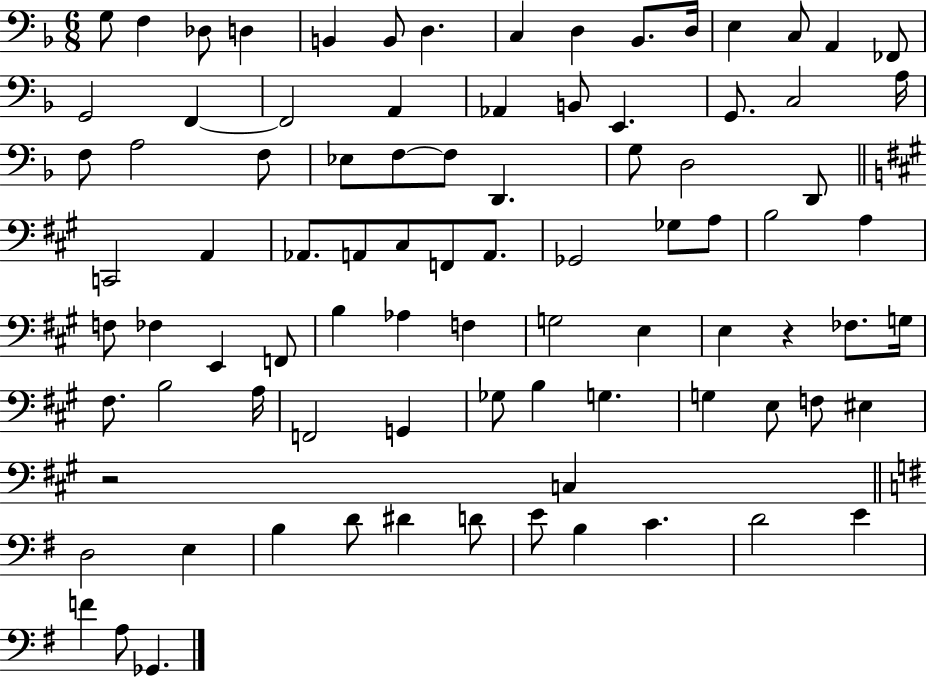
{
  \clef bass
  \numericTimeSignature
  \time 6/8
  \key f \major
  g8 f4 des8 d4 | b,4 b,8 d4. | c4 d4 bes,8. d16 | e4 c8 a,4 fes,8 | \break g,2 f,4~ | f,2 a,4 | aes,4 b,8 e,4. | g,8. c2 a16 | \break f8 a2 f8 | ees8 f8~ f8 d,4. | g8 d2 d,8 | \bar "||" \break \key a \major c,2 a,4 | aes,8. a,8 cis8 f,8 a,8. | ges,2 ges8 a8 | b2 a4 | \break f8 fes4 e,4 f,8 | b4 aes4 f4 | g2 e4 | e4 r4 fes8. g16 | \break fis8. b2 a16 | f,2 g,4 | ges8 b4 g4. | g4 e8 f8 eis4 | \break r2 c4 | \bar "||" \break \key g \major d2 e4 | b4 d'8 dis'4 d'8 | e'8 b4 c'4. | d'2 e'4 | \break f'4 a8 ges,4. | \bar "|."
}